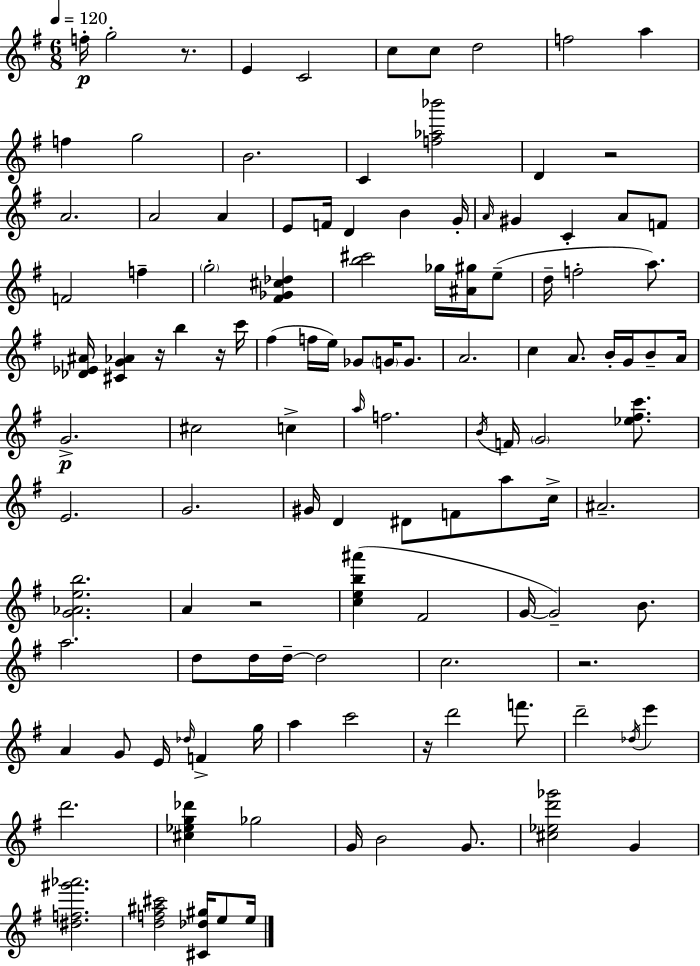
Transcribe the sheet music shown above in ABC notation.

X:1
T:
M:6/8
L:1/8
Q:1/4=120
K:G
!p!.=f/2 .g4 z3/2 | E2 C4 | c c d4 | =f4 a2 |
=f2 g4 | B6 | C2 [=f_a_b']4 | D2 z4 |
A6 | A4 A2 | E =F/2 D2 B2 .G/2 | {A/2} ^G2 .C2 A =F |
=F4 !tenuto!=f2 | .g4 [F_G^c_d]2 | [b^c']4 _g/2 [^A^g]/2 (!tenuto!e | !tenuto!d/2 .=f4 a3/2) |
[_D_E^A]/2 [^CG_A]2 z/2 b2 z/2 =c'/2 | (f2 =f/2 e/2) _G =G/2 =G3/2 | A6 | c2 A3/2 .B/2 G/2 !tenuto!B A/2 |
!p!!accent!G6 | ^c4 !accent!=c2 | {a/2} =f6 | {/B/2} =F/2 G4 [_e^fc']3/2 |
E6 | G6 | ^G/2 D2 ^D =F a !accent!c/2 | !tenuto!^A6 |
[G_Aeb]6 | A2 z4 | ([ceb^a']2 F4 | G/2- !tenuto!G4) B3/2 |
a6 | d d/2 !tenuto!d/2- d4 | c6 | z6 |
A2 G E/2 {_d/2} !accent!=F2 g/2 | a2 c'4 | z/2 d'4 =f'3/2 | !tenuto!d'4 {/_d/2} e'2 |
d'6 | [^c_eg_d']2 _g4 | G/2 B4 G3/2 | [^c_ed'_g']4 =G2 |
[^d=f^g'_a']6 | [d=f^a^c']4 [^C_d^g]/2 e e/2 |]